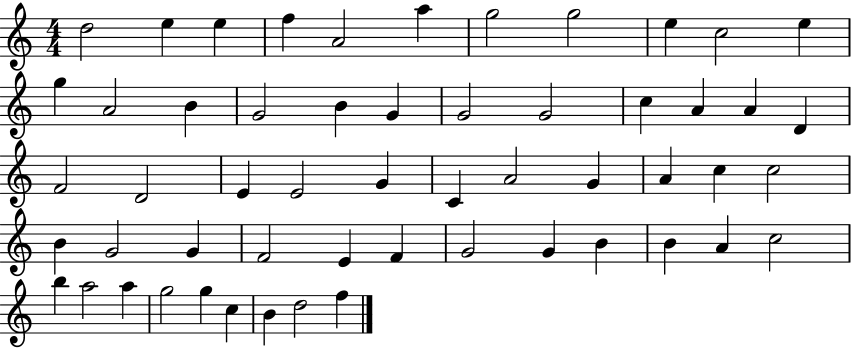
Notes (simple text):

D5/h E5/q E5/q F5/q A4/h A5/q G5/h G5/h E5/q C5/h E5/q G5/q A4/h B4/q G4/h B4/q G4/q G4/h G4/h C5/q A4/q A4/q D4/q F4/h D4/h E4/q E4/h G4/q C4/q A4/h G4/q A4/q C5/q C5/h B4/q G4/h G4/q F4/h E4/q F4/q G4/h G4/q B4/q B4/q A4/q C5/h B5/q A5/h A5/q G5/h G5/q C5/q B4/q D5/h F5/q